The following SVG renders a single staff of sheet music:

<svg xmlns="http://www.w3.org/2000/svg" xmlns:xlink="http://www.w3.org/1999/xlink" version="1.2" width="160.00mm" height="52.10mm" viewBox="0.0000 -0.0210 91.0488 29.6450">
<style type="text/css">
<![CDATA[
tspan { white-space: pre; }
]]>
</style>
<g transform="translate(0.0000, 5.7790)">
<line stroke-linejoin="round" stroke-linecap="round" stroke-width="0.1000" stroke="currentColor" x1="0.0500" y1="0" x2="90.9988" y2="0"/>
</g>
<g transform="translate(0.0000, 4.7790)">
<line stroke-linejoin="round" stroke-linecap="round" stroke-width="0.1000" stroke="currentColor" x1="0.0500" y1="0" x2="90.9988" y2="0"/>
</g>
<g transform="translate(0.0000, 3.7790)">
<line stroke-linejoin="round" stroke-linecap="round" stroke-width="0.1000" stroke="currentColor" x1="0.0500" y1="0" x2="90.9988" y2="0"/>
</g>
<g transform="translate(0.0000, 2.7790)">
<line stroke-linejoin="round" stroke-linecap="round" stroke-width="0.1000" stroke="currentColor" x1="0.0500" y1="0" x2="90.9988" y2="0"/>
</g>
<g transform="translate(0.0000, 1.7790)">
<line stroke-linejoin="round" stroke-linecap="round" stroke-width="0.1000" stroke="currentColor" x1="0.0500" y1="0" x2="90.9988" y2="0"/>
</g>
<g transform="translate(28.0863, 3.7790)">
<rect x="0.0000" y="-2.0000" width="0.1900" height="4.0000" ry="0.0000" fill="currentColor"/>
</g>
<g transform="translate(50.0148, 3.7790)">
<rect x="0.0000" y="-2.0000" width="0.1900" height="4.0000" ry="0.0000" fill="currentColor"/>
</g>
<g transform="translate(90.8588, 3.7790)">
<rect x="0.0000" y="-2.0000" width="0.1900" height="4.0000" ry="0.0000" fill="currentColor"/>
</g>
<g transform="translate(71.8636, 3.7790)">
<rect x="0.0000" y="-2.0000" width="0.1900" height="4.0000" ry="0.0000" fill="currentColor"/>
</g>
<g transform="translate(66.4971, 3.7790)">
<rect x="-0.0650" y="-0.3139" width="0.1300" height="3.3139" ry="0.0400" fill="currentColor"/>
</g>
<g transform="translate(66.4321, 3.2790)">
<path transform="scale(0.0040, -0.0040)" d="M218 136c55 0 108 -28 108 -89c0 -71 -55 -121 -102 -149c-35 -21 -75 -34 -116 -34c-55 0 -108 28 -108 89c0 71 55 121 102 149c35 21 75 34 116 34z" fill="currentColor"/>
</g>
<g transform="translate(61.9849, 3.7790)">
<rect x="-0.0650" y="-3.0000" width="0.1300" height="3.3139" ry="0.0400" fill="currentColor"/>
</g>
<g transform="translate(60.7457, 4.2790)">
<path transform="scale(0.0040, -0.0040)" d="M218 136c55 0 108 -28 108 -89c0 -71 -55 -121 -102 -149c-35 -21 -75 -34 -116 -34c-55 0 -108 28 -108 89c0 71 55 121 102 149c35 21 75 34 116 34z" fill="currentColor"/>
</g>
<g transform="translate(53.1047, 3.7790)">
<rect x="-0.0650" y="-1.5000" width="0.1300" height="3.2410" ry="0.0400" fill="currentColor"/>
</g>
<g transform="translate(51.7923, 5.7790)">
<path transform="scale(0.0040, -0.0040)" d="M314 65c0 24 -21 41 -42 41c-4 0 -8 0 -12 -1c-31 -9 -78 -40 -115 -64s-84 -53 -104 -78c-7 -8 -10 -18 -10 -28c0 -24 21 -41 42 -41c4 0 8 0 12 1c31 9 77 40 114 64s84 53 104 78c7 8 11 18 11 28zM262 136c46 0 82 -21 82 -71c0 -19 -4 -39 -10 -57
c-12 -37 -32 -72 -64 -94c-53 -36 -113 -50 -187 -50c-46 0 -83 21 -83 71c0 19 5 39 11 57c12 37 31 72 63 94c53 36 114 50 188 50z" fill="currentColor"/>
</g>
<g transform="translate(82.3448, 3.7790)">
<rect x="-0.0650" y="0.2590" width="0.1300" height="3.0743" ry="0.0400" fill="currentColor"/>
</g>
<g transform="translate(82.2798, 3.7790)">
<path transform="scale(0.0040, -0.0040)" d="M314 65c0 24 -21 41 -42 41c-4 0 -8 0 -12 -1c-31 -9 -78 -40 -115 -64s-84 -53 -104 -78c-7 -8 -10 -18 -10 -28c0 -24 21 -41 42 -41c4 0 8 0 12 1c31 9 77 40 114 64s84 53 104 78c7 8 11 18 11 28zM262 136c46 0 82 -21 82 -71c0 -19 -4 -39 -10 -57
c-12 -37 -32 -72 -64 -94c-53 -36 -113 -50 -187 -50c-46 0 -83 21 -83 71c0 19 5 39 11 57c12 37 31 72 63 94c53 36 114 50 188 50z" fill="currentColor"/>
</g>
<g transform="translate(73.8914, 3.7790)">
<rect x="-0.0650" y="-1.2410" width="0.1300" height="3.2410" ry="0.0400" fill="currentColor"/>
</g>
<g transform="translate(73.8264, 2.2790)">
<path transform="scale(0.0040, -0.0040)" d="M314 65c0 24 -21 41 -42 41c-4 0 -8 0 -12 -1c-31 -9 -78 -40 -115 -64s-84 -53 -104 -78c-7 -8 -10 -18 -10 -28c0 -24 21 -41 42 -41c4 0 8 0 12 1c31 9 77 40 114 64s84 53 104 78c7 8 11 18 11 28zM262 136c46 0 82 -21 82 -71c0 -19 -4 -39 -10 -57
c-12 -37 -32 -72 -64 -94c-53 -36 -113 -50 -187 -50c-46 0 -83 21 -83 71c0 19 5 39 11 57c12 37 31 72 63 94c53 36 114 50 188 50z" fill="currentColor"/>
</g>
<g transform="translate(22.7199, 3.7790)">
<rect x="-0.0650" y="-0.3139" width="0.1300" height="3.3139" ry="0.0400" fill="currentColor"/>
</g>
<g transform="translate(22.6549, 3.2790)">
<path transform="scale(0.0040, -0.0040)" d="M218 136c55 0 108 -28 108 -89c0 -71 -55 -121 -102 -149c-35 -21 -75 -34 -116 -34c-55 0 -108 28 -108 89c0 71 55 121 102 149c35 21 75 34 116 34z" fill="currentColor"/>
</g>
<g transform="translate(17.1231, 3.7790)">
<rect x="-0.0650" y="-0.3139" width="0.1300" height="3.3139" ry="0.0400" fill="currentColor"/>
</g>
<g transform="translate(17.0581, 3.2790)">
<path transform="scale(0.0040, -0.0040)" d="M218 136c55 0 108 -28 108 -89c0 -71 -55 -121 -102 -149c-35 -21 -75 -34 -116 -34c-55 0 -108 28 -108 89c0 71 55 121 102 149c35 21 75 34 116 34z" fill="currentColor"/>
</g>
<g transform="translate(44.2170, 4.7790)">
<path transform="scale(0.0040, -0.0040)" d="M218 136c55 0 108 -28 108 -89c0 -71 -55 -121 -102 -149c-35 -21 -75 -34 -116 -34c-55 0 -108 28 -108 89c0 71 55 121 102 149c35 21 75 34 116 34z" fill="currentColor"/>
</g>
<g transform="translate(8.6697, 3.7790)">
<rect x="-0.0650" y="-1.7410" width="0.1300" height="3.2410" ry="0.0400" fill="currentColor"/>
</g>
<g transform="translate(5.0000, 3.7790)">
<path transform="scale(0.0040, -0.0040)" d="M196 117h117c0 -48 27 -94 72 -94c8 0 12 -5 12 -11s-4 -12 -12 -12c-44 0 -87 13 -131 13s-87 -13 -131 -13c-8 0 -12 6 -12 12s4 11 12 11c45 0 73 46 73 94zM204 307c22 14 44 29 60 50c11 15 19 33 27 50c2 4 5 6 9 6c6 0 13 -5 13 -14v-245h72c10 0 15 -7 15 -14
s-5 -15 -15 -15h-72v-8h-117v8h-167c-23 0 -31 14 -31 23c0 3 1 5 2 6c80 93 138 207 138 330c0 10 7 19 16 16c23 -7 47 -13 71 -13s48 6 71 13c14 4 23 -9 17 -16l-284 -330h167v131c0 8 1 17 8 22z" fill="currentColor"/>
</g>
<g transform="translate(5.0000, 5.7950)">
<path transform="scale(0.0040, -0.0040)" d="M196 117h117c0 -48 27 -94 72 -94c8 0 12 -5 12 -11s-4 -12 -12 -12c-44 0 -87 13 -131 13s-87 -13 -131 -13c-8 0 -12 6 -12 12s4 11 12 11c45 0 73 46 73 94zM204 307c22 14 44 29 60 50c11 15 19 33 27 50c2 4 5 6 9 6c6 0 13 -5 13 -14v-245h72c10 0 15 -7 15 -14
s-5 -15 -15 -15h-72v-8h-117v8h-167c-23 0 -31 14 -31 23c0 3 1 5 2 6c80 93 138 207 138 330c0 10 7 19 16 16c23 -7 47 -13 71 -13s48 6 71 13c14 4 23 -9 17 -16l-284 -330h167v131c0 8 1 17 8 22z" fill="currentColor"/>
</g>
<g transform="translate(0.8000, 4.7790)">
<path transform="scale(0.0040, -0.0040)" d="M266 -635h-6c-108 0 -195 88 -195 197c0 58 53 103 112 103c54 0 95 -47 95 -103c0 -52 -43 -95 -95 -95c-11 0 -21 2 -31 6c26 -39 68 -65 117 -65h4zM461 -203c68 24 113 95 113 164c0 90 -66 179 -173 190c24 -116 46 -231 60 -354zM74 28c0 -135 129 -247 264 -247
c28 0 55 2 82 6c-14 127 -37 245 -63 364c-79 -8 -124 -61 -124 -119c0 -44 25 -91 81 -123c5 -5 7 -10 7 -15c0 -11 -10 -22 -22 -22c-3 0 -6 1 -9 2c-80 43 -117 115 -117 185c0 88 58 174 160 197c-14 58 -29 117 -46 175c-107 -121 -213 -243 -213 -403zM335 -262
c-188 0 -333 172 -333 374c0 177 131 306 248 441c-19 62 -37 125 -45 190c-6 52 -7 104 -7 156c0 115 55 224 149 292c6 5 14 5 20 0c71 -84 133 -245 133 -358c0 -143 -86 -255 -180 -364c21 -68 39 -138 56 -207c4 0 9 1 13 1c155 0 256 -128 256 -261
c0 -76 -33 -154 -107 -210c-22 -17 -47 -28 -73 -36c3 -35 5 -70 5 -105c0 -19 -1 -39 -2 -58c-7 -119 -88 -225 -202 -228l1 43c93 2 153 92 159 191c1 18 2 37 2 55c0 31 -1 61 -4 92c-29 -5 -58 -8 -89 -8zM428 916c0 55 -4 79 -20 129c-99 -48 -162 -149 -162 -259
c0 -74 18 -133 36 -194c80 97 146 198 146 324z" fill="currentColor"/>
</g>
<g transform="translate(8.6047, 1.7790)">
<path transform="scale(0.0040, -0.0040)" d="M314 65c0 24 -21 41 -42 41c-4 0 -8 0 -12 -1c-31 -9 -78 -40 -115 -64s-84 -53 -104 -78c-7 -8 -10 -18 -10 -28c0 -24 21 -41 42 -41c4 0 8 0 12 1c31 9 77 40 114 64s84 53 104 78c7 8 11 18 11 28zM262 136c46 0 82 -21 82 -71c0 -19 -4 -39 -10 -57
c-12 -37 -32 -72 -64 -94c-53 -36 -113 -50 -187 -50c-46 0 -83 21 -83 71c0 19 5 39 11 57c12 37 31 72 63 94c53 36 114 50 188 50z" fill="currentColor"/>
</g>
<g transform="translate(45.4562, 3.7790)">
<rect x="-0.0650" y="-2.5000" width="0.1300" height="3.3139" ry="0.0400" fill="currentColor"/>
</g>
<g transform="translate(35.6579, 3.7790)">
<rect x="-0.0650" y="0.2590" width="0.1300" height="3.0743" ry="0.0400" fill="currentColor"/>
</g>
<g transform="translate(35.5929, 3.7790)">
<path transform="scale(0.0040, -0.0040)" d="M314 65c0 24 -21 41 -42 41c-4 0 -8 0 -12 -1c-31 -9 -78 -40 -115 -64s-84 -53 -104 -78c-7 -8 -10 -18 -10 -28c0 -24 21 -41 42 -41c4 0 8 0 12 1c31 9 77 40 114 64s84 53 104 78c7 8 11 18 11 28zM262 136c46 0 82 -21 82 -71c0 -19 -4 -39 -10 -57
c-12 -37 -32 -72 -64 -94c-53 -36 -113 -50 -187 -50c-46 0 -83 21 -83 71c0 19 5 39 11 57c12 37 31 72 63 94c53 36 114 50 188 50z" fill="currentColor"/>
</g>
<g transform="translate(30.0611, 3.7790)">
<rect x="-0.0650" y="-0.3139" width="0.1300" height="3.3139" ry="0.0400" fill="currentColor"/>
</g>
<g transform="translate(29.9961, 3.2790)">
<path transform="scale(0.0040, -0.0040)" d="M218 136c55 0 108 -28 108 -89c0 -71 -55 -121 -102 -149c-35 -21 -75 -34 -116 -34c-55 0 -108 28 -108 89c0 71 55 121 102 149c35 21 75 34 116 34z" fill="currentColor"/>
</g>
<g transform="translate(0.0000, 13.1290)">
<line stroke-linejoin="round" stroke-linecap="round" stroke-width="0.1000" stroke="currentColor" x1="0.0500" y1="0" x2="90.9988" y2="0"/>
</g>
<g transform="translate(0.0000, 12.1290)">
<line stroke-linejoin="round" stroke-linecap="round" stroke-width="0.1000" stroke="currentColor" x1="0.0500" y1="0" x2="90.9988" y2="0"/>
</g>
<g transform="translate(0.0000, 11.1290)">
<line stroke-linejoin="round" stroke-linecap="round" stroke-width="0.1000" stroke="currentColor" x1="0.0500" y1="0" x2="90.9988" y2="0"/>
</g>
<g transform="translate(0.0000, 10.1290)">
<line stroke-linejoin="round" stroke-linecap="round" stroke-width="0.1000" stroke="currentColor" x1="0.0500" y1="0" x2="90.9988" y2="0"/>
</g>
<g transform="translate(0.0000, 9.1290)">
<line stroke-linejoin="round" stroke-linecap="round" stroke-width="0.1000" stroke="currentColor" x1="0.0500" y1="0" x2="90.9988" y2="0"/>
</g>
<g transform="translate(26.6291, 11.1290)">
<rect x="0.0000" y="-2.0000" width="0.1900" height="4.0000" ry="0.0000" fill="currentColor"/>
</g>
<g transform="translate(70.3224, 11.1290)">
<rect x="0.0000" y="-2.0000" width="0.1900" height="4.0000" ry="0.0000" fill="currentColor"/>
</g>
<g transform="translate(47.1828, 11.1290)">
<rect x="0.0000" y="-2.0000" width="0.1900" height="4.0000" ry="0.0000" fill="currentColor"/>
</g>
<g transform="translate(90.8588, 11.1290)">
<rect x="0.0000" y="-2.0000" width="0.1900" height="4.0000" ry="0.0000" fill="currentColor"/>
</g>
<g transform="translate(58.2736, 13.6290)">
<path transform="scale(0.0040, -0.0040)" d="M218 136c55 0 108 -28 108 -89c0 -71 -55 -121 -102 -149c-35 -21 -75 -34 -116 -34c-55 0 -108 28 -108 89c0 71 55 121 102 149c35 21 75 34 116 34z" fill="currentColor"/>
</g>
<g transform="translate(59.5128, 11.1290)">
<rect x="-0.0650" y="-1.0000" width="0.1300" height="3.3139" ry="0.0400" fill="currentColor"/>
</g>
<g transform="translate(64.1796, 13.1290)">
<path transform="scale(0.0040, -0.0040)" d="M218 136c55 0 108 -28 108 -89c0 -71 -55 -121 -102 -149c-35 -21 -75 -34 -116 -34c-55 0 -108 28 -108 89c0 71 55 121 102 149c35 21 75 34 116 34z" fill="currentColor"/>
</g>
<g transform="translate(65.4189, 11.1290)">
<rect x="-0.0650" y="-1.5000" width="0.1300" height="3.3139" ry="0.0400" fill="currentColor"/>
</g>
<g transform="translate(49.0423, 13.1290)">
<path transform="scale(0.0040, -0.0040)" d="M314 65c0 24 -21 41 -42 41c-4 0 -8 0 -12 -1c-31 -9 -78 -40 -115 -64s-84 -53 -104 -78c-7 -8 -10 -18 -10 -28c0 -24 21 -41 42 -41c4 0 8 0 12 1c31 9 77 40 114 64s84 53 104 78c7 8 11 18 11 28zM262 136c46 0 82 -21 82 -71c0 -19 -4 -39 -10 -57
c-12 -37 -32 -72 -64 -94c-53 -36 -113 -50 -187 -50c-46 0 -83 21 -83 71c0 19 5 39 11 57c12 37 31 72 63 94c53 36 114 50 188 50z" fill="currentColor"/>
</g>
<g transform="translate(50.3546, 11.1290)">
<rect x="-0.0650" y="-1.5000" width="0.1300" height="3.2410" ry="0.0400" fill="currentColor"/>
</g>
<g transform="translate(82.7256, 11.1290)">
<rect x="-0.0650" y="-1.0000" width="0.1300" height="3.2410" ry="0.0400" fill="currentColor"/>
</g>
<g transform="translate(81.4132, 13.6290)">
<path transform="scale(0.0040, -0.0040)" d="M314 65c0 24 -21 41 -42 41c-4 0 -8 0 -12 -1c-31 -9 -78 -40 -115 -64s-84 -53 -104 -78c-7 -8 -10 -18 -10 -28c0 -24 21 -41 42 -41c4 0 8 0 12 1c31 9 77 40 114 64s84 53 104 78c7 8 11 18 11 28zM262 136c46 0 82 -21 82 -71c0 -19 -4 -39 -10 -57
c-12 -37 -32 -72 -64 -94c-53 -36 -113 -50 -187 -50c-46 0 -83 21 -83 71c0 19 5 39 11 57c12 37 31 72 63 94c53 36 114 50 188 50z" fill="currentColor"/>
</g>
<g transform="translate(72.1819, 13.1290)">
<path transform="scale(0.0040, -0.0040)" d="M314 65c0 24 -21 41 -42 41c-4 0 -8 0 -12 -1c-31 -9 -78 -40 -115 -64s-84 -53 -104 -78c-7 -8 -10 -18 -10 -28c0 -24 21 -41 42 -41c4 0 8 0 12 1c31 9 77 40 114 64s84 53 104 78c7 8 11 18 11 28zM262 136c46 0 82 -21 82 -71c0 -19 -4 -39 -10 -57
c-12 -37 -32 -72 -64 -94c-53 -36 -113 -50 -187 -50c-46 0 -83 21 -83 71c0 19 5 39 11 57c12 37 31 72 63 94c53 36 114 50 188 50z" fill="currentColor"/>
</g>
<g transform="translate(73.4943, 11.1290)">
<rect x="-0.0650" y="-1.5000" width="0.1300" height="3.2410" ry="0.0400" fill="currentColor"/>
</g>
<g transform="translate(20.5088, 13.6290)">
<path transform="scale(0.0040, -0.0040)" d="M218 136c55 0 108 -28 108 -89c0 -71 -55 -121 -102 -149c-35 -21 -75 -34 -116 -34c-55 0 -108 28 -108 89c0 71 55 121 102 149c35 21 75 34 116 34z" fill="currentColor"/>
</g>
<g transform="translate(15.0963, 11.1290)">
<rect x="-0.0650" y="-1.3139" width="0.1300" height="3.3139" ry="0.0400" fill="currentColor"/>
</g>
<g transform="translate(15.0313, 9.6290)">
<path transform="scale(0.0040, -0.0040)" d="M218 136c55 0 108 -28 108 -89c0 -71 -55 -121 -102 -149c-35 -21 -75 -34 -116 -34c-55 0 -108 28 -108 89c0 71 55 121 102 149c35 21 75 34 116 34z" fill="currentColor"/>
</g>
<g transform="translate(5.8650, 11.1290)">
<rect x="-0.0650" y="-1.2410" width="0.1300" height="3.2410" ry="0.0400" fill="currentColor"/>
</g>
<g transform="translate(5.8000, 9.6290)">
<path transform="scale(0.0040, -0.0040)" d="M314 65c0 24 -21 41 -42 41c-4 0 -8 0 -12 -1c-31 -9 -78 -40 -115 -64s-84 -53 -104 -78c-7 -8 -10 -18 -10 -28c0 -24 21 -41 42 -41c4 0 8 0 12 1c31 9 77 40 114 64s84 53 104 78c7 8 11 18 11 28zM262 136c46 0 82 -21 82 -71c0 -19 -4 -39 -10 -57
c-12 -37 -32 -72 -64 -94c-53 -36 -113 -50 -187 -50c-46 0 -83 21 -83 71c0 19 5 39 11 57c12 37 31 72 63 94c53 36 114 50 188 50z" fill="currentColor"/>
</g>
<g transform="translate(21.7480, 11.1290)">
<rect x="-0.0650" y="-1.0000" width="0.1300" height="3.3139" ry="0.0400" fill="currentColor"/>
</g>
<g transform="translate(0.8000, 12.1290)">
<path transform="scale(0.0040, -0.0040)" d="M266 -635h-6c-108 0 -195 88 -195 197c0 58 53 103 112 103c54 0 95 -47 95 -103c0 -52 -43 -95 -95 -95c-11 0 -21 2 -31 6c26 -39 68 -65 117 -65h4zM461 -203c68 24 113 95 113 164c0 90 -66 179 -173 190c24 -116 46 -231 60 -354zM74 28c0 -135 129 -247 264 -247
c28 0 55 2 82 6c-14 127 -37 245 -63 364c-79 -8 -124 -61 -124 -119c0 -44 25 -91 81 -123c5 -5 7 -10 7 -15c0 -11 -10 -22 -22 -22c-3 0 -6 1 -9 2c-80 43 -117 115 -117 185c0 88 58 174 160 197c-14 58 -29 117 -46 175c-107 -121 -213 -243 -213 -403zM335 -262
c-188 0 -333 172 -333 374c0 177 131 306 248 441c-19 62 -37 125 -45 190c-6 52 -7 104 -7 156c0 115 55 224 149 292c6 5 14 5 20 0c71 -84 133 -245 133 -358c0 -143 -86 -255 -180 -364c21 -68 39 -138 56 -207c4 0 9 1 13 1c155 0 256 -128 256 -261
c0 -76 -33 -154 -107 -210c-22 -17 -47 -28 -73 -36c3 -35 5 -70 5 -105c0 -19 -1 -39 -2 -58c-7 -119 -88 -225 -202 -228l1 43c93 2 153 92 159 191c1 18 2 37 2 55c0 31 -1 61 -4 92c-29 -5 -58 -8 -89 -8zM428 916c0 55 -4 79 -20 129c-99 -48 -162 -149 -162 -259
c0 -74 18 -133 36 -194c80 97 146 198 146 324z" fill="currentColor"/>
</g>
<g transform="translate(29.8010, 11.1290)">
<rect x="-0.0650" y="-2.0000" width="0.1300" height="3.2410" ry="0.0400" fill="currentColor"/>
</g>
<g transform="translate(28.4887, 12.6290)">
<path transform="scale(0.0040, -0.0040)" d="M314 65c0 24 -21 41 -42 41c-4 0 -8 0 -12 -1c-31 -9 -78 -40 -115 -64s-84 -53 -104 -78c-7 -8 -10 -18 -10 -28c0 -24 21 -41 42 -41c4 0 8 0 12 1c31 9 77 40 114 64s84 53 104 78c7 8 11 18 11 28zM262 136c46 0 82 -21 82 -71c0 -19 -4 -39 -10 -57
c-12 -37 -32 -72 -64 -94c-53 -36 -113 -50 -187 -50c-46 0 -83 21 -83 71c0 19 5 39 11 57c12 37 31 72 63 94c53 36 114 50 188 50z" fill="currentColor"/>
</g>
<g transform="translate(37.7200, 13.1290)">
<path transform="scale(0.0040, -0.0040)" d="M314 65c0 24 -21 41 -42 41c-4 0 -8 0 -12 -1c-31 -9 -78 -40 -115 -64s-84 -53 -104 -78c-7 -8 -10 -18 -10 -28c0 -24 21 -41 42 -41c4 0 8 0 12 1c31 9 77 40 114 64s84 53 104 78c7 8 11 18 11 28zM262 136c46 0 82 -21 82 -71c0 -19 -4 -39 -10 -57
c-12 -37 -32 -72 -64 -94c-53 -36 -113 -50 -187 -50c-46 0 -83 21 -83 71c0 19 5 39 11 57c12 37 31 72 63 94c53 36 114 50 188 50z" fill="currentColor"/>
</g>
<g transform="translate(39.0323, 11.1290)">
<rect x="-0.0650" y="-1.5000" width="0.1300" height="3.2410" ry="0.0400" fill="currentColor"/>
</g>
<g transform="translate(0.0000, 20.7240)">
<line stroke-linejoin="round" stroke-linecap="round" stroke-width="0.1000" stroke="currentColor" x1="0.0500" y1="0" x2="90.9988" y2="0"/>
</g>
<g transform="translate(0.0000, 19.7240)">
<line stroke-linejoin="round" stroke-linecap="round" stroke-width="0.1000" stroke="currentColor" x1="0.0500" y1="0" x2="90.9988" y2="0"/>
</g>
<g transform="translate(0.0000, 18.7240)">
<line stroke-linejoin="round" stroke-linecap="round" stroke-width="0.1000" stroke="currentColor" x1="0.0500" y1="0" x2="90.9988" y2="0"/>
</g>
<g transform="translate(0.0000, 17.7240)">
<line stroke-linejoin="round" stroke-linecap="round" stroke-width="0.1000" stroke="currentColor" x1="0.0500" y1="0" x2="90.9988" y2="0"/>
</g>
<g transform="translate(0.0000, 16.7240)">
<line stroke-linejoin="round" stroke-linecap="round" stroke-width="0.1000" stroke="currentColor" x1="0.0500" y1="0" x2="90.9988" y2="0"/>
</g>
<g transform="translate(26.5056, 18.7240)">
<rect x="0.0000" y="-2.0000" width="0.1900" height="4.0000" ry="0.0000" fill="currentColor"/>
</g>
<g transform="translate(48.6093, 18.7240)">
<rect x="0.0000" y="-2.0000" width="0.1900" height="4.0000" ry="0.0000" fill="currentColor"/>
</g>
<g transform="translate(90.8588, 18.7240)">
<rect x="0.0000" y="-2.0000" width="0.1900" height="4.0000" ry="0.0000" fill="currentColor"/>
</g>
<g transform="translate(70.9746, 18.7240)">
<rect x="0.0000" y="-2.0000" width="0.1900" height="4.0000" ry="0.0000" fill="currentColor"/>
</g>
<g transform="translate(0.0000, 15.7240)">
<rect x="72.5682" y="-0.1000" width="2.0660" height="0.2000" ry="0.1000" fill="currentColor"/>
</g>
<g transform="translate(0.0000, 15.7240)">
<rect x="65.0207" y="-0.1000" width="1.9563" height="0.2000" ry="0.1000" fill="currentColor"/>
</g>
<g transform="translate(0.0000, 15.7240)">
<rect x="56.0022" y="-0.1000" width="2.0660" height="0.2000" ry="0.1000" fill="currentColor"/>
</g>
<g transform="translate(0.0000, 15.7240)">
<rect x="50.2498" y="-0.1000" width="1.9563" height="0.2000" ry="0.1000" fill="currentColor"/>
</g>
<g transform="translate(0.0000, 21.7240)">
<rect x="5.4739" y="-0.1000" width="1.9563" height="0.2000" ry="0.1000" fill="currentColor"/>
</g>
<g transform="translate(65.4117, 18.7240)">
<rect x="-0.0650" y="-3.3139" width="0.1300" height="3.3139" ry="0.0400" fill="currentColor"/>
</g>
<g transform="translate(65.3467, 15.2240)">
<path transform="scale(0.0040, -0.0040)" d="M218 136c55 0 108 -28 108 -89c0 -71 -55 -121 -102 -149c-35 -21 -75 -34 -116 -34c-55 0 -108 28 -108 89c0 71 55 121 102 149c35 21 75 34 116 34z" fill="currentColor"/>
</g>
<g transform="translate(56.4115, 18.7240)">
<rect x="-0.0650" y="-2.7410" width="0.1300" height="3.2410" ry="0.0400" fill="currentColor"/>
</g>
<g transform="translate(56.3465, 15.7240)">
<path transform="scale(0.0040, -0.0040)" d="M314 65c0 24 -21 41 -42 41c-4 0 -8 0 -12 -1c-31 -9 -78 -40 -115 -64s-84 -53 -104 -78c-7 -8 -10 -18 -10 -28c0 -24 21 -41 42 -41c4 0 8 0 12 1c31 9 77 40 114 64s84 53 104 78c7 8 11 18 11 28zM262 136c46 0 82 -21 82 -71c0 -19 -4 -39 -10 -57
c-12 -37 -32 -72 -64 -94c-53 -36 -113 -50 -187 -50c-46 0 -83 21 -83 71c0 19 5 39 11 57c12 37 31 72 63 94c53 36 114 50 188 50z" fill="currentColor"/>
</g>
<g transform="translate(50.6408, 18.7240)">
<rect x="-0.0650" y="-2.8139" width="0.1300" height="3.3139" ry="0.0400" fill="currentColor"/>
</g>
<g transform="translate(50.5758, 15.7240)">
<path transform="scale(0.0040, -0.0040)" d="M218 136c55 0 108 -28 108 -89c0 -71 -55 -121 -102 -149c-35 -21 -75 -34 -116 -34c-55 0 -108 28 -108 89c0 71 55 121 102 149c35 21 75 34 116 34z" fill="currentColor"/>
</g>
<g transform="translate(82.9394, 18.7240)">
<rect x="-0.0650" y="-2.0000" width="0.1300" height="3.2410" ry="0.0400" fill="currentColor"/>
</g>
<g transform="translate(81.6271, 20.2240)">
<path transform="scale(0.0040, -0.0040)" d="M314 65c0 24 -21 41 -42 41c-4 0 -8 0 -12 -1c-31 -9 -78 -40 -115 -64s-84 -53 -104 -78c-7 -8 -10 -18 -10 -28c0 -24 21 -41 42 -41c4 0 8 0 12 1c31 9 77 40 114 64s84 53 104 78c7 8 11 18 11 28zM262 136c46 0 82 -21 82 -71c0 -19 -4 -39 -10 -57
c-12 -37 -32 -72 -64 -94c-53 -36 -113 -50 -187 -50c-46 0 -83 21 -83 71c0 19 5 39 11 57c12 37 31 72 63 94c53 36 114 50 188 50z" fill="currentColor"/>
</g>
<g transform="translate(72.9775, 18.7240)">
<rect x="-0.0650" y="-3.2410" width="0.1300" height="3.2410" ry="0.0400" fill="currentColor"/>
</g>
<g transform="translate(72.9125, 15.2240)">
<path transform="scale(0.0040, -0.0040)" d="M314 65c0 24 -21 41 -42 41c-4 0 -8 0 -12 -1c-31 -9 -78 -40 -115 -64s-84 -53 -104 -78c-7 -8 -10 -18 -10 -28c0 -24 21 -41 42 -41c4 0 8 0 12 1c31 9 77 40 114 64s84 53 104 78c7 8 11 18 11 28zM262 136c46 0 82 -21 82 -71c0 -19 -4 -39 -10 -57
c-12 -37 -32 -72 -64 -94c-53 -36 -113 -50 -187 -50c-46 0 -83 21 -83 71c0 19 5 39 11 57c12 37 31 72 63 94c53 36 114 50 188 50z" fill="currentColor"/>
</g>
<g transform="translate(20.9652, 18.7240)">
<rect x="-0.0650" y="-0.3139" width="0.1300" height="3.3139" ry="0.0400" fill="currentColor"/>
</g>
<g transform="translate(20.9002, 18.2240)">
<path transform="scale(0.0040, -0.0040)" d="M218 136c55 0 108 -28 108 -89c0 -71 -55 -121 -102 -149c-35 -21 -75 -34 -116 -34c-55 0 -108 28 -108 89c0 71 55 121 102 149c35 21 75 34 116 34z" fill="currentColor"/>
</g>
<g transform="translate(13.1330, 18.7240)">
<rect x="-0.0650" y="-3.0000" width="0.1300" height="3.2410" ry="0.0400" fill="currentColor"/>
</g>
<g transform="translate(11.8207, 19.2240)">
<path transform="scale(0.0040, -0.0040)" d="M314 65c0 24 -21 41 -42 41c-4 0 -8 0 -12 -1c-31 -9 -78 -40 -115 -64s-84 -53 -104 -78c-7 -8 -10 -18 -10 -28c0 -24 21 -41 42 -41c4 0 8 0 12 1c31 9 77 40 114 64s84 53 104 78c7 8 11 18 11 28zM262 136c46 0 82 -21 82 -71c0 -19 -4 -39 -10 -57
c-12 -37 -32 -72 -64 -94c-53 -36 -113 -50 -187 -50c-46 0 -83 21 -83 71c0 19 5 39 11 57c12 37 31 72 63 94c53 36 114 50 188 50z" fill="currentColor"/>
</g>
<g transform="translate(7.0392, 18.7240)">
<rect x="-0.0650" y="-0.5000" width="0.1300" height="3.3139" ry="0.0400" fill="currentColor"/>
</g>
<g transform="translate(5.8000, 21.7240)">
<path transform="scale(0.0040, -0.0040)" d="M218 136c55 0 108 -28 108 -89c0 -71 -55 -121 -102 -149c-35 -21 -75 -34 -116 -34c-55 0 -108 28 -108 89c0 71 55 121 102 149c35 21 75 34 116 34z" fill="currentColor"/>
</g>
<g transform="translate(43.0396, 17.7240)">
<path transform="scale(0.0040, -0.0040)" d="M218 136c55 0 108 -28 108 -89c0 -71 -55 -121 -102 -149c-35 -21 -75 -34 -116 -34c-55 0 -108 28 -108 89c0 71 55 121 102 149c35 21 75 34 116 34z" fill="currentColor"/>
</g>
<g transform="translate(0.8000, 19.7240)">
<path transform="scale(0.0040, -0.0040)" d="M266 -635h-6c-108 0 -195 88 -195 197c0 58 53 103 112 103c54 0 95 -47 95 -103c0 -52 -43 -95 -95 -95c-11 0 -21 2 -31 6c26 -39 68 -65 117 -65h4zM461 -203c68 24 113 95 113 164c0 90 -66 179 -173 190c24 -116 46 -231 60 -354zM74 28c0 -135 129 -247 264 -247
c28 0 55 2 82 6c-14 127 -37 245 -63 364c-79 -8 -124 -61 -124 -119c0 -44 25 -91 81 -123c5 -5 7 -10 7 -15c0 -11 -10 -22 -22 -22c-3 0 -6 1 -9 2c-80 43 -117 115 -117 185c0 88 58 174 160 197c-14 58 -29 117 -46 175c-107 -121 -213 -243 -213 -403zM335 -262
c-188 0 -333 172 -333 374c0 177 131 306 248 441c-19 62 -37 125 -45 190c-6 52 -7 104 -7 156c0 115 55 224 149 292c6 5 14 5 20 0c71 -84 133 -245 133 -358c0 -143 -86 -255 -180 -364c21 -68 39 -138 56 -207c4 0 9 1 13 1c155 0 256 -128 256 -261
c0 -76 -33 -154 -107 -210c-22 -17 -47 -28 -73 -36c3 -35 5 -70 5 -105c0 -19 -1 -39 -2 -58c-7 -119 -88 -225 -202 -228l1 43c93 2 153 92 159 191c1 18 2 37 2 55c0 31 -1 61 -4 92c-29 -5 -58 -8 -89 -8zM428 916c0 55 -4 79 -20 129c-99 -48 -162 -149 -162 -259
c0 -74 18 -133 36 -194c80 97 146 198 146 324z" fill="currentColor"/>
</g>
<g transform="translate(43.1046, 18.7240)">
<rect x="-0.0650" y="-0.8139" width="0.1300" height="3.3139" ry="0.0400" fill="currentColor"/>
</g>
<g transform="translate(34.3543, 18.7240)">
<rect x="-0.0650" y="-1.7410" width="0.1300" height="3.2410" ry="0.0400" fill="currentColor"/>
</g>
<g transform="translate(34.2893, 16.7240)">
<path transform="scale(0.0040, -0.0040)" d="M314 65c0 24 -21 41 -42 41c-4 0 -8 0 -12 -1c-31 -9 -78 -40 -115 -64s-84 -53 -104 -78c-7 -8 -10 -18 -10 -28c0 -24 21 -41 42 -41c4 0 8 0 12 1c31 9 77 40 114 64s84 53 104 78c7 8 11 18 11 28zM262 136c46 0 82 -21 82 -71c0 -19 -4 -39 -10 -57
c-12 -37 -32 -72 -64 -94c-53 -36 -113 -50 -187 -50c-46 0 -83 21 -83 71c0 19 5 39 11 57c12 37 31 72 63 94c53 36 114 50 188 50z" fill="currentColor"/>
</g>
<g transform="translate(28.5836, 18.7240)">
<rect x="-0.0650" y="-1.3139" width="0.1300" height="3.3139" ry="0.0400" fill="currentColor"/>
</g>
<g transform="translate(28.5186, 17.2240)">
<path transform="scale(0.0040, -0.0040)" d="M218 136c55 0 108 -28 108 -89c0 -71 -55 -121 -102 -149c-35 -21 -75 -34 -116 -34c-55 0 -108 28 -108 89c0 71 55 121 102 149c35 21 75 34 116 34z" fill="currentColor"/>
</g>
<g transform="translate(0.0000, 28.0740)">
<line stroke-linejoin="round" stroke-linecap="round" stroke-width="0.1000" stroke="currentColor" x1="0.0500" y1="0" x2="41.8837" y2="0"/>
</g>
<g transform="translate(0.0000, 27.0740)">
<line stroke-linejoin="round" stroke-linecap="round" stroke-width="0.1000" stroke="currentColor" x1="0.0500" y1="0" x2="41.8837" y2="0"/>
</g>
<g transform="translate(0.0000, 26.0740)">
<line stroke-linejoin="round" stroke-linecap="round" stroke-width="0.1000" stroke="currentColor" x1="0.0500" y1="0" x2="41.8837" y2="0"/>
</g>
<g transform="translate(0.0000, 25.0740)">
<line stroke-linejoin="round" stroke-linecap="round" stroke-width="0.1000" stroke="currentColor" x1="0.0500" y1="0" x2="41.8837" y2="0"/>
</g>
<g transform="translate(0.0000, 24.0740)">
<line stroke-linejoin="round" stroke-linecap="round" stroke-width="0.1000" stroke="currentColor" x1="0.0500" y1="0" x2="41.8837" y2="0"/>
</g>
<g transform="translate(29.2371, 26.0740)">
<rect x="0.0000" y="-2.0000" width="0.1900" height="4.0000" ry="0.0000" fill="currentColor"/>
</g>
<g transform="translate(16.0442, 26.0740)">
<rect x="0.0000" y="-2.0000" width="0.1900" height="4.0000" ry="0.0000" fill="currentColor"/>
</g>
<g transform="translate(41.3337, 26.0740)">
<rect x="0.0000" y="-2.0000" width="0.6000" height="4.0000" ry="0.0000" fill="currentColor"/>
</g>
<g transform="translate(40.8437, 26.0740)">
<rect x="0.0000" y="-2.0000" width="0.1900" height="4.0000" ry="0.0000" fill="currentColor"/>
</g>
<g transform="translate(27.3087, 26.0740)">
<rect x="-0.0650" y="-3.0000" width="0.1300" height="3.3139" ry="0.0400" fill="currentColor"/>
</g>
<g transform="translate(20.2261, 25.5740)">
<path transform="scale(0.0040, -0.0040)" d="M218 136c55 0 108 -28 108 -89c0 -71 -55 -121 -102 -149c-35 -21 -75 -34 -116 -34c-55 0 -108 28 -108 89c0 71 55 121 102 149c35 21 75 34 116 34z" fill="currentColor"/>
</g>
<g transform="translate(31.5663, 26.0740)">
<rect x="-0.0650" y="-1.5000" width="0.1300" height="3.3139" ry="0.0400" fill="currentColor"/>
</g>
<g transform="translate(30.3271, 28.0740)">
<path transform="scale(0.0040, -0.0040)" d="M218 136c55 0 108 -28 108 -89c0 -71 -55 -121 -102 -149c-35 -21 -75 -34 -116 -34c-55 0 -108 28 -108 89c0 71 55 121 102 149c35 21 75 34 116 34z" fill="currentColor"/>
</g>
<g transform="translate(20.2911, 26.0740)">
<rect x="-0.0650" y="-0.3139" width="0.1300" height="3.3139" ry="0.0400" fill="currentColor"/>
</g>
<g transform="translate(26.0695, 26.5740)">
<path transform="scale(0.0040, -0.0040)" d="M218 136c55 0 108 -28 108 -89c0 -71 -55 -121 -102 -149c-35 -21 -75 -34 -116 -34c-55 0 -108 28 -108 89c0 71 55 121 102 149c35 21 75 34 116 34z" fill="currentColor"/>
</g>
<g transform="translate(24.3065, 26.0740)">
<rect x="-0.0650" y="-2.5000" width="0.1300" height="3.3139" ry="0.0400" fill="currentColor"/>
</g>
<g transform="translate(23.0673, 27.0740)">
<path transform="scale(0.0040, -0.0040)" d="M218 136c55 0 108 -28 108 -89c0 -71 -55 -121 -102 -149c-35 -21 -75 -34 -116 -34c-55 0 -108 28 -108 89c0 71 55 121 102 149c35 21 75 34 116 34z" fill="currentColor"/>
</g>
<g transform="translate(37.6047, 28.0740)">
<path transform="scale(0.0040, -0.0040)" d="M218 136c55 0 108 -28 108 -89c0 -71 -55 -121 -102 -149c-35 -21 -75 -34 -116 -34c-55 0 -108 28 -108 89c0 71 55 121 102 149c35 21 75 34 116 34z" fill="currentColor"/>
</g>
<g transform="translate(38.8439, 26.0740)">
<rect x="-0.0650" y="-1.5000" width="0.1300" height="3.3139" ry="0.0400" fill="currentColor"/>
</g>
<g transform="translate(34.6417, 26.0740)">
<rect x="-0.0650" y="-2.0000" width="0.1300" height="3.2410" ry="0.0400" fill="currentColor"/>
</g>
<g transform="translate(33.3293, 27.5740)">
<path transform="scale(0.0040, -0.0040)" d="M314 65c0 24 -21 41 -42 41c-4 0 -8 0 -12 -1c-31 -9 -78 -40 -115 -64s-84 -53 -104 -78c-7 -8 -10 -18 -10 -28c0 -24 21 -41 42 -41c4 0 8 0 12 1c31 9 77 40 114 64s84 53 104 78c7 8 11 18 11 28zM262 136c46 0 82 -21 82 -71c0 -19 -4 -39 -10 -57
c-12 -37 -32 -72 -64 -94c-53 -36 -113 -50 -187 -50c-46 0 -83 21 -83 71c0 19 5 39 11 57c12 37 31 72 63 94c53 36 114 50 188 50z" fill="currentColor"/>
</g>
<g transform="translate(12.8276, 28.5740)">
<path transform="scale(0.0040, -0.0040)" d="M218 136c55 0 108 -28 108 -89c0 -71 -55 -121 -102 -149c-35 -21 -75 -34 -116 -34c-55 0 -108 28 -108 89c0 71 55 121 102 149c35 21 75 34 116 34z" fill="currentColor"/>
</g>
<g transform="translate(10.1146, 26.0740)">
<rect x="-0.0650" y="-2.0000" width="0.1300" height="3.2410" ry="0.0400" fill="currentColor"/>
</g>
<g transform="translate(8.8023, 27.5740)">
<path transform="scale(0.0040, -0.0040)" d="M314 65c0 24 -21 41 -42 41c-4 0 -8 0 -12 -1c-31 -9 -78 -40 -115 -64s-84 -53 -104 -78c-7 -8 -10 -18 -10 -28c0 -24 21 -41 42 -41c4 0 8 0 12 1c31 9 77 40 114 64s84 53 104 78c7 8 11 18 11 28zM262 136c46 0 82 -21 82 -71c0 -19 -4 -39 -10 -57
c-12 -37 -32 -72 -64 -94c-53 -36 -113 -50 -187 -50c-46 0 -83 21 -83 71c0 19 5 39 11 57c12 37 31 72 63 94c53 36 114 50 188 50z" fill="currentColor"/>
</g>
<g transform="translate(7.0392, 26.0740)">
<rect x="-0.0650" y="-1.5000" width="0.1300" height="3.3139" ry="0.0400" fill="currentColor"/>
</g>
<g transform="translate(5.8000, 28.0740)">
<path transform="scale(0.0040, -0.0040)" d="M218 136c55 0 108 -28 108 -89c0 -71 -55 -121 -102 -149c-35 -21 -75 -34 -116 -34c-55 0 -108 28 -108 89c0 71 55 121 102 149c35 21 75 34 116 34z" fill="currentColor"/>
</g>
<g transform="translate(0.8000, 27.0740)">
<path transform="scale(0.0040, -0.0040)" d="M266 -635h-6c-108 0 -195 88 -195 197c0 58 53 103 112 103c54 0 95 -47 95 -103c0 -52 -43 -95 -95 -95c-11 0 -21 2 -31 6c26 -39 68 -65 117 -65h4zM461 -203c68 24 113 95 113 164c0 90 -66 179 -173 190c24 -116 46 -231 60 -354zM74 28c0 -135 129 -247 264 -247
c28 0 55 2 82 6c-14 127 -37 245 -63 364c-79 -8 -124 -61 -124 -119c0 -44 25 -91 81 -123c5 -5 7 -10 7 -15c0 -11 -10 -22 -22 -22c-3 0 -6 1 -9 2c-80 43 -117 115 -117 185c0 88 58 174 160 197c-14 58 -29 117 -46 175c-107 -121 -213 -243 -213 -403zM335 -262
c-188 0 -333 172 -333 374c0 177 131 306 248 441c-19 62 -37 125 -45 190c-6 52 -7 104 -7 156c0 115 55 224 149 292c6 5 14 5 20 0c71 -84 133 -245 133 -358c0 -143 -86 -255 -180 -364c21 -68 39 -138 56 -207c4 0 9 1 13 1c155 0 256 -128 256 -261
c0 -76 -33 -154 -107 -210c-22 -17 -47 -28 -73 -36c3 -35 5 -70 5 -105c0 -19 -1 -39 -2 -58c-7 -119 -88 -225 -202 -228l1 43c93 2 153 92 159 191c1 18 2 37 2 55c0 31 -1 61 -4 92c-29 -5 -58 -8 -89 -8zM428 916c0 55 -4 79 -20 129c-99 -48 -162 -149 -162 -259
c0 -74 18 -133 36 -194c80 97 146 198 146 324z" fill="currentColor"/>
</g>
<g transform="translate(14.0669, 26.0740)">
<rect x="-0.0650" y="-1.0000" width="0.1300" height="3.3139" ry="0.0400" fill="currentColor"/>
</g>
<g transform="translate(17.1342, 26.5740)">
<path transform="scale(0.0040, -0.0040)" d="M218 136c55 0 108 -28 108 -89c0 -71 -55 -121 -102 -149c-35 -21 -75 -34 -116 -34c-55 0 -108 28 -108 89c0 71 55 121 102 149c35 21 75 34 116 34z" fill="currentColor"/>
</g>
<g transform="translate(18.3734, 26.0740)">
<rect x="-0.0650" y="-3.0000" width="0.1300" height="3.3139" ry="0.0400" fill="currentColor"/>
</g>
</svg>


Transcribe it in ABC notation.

X:1
T:
M:4/4
L:1/8
K:C
f4 c2 c2 | c2 B4 G2 | E4 A2 c2 | e4 B4 |
e4 e2 D2 | F4 E4 | E4 D2 E2 | E4 D4 |
C2 A4 c2 | e2 f4 d2 | a2 a4 b2 | b4 F4 |
E2 F4 D2 | A2 c2 G2 A2 | E2 F4 E2 |]